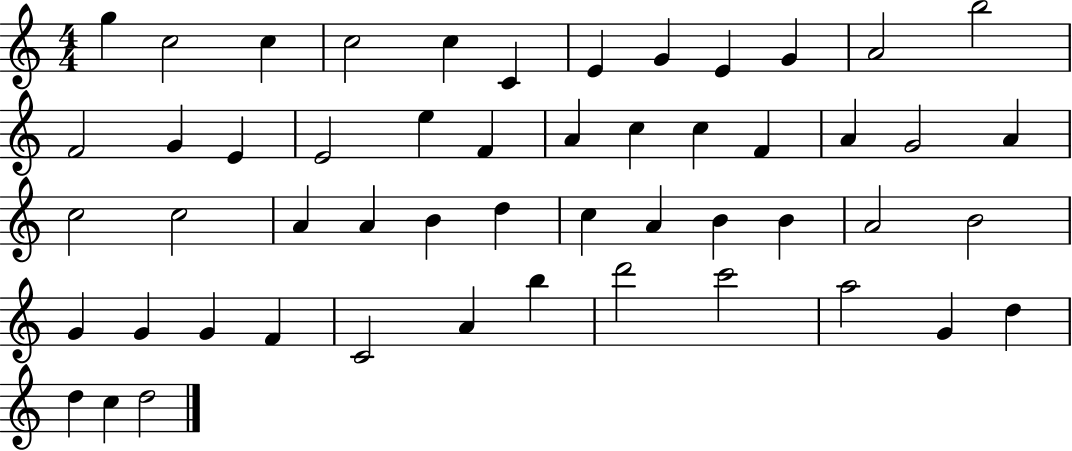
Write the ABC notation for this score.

X:1
T:
M:4/4
L:1/8
K:C
g2 c4 c2 | c4 c2 C2 | E2 G2 E2 G2 | A4 b4 |
F4 G2 E2 | E4 e2 F2 | A2 c2 c2 F2 | A2 G4 A2 |
c4 c4 | A2 A2 B2 d2 | c2 A2 B2 B2 | A4 B4 |
G2 G2 G2 F2 | C4 A2 b2 | d'4 c'4 | a4 G2 d2 |
d2 c2 d4 |]